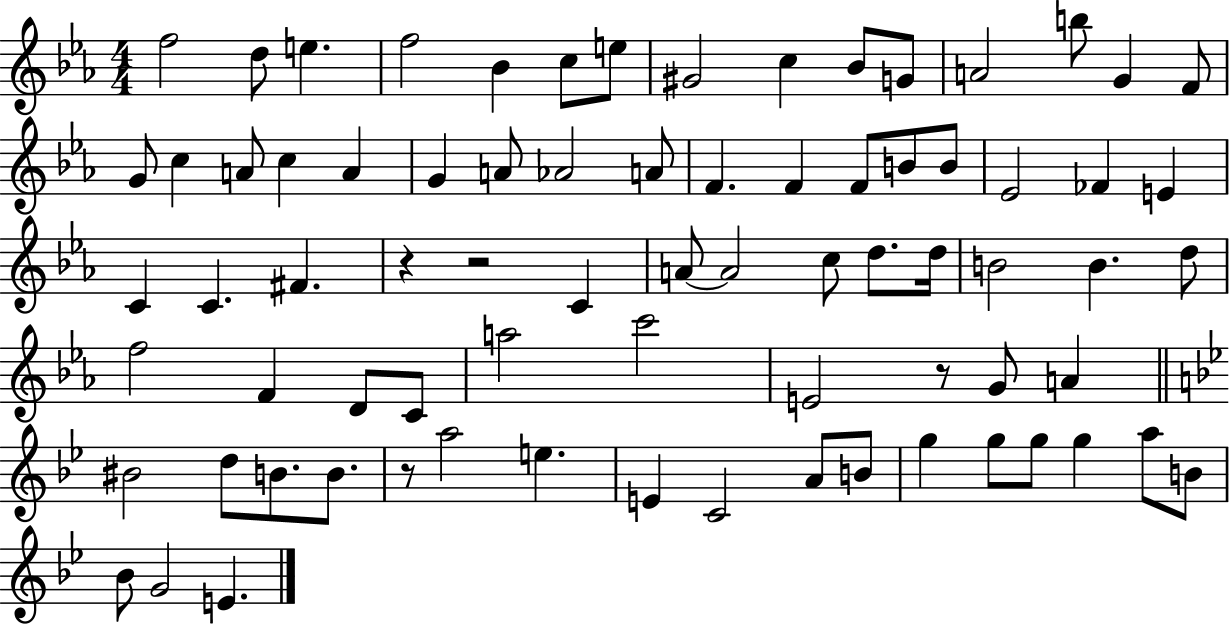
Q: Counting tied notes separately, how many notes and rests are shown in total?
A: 76